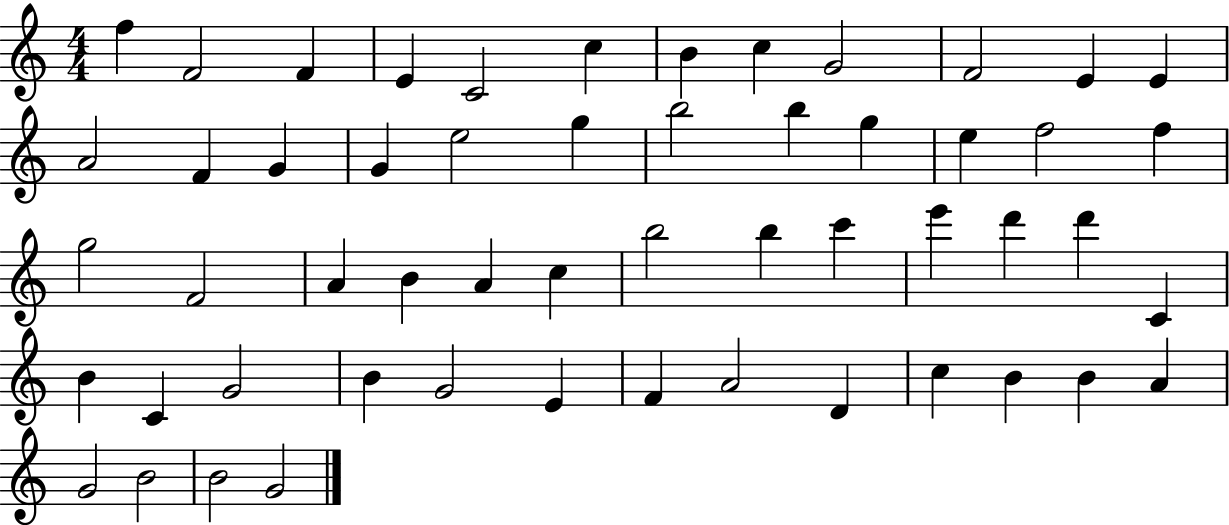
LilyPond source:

{
  \clef treble
  \numericTimeSignature
  \time 4/4
  \key c \major
  f''4 f'2 f'4 | e'4 c'2 c''4 | b'4 c''4 g'2 | f'2 e'4 e'4 | \break a'2 f'4 g'4 | g'4 e''2 g''4 | b''2 b''4 g''4 | e''4 f''2 f''4 | \break g''2 f'2 | a'4 b'4 a'4 c''4 | b''2 b''4 c'''4 | e'''4 d'''4 d'''4 c'4 | \break b'4 c'4 g'2 | b'4 g'2 e'4 | f'4 a'2 d'4 | c''4 b'4 b'4 a'4 | \break g'2 b'2 | b'2 g'2 | \bar "|."
}